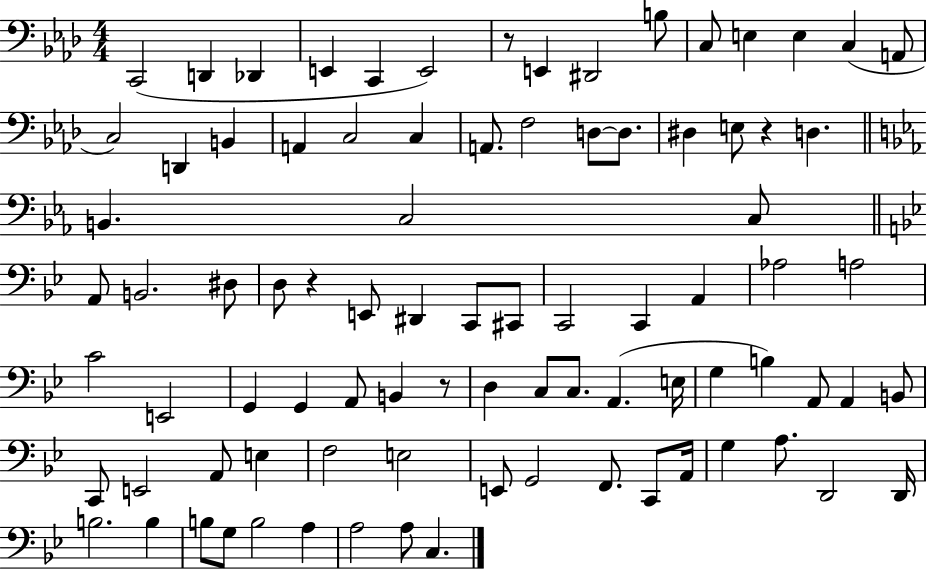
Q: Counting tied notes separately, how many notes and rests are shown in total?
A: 87